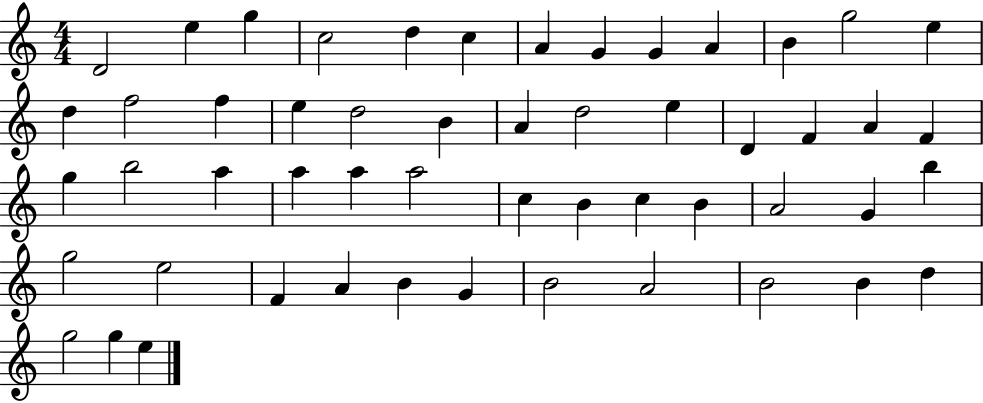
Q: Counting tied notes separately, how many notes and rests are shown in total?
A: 53